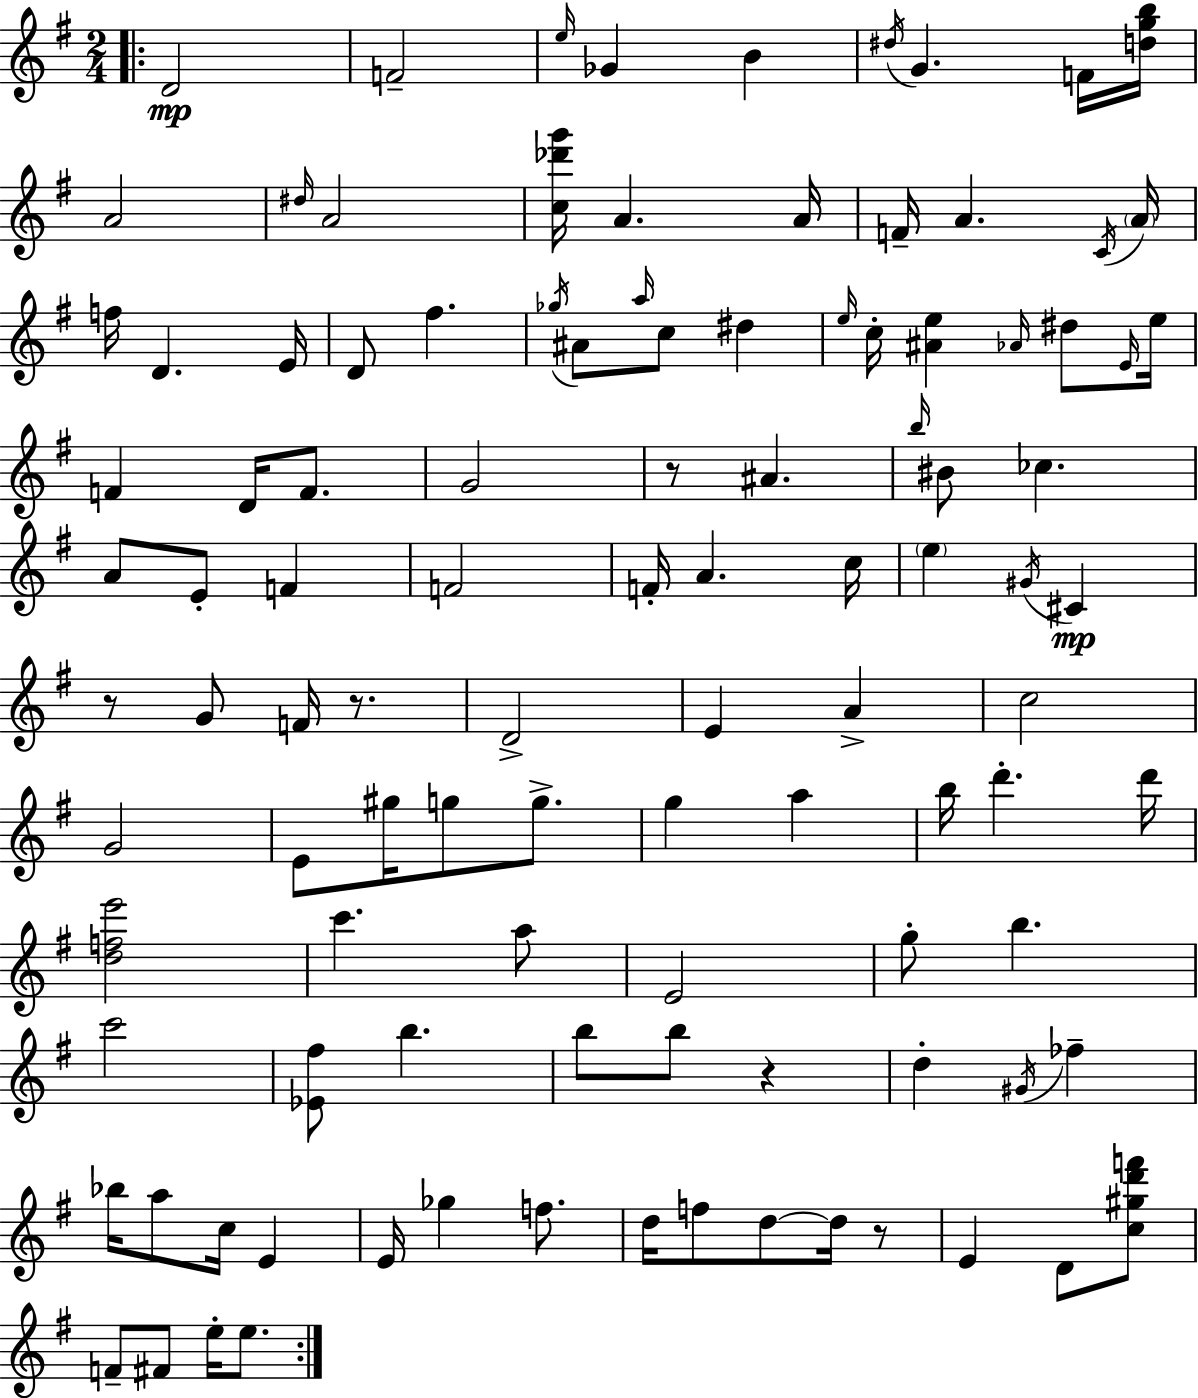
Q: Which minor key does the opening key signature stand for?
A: E minor